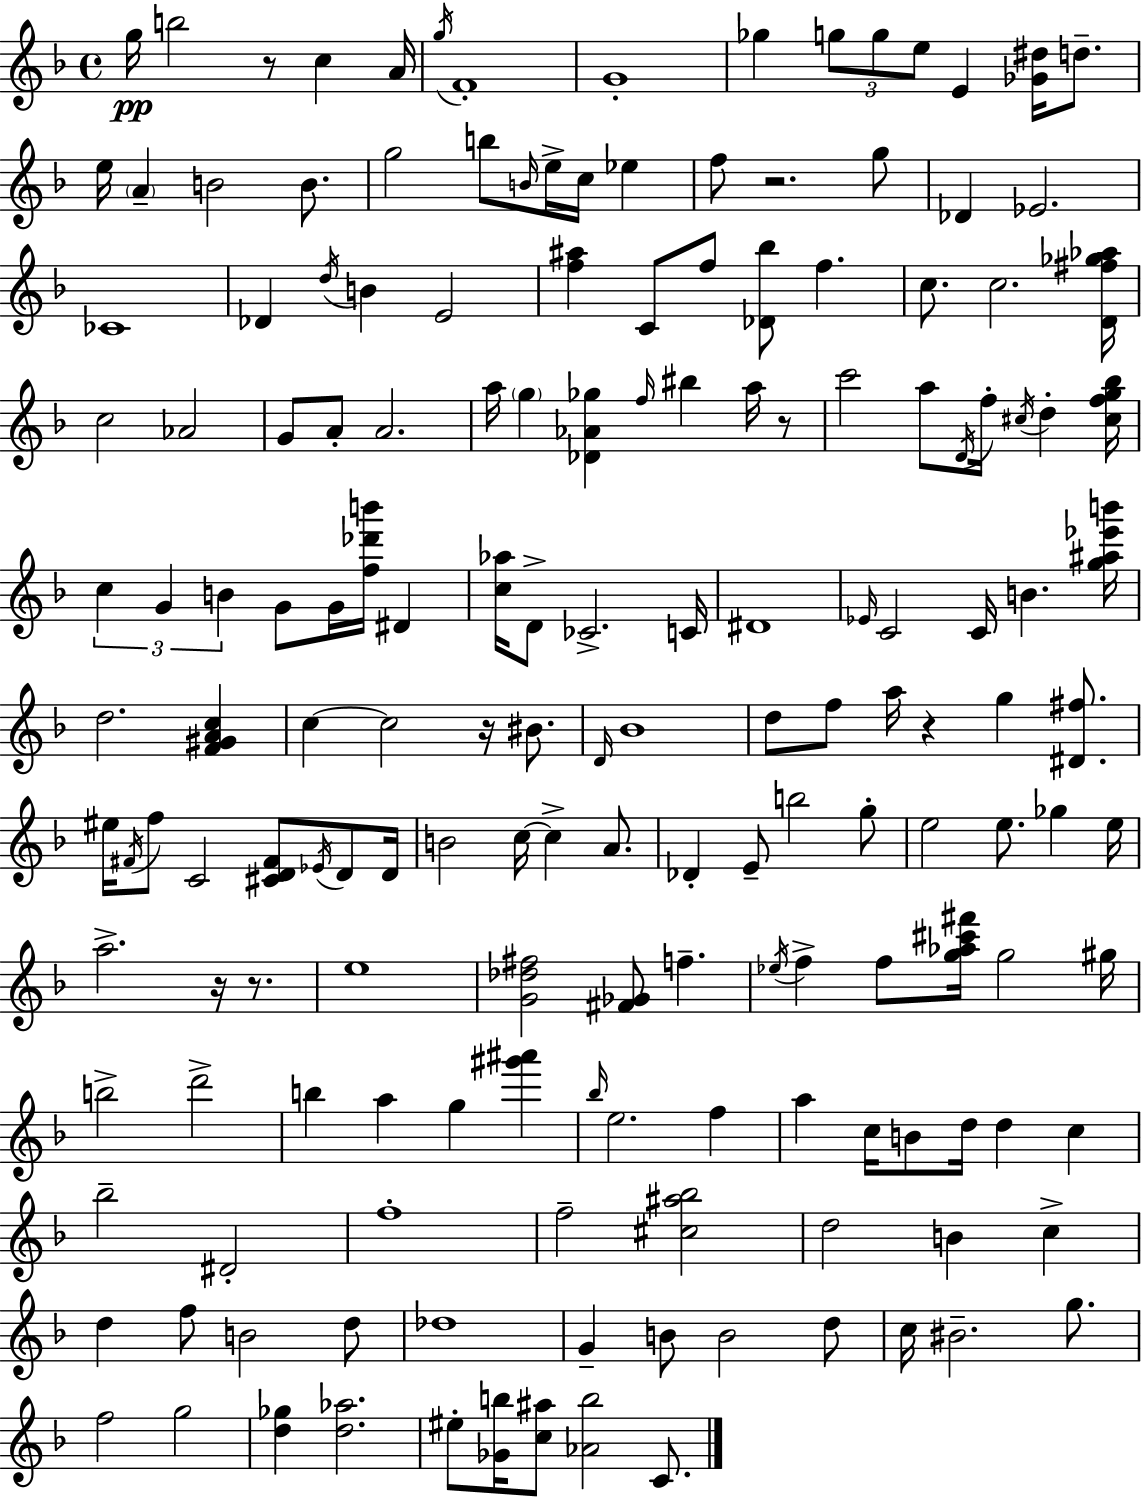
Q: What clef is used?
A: treble